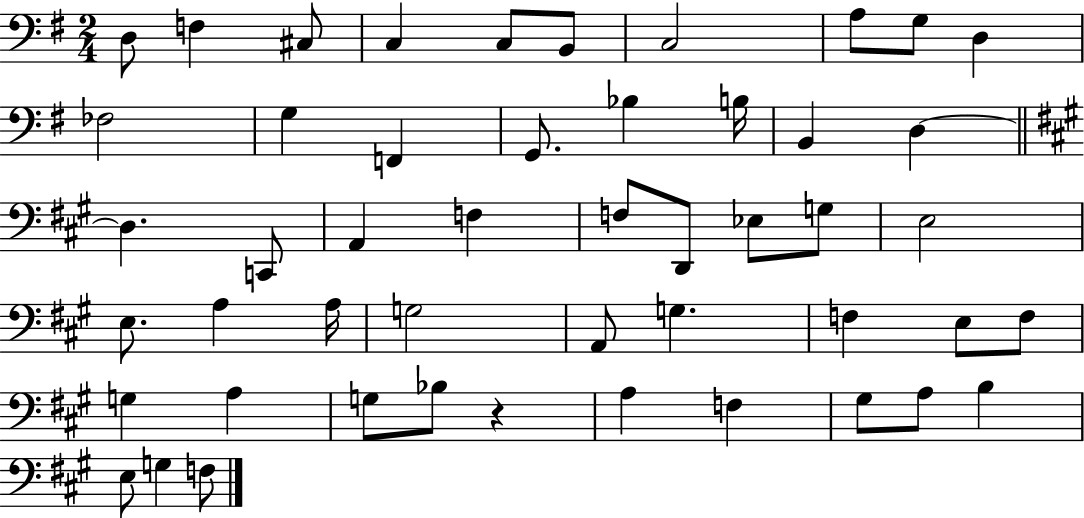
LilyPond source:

{
  \clef bass
  \numericTimeSignature
  \time 2/4
  \key g \major
  d8 f4 cis8 | c4 c8 b,8 | c2 | a8 g8 d4 | \break fes2 | g4 f,4 | g,8. bes4 b16 | b,4 d4~ | \break \bar "||" \break \key a \major d4. c,8 | a,4 f4 | f8 d,8 ees8 g8 | e2 | \break e8. a4 a16 | g2 | a,8 g4. | f4 e8 f8 | \break g4 a4 | g8 bes8 r4 | a4 f4 | gis8 a8 b4 | \break e8 g4 f8 | \bar "|."
}